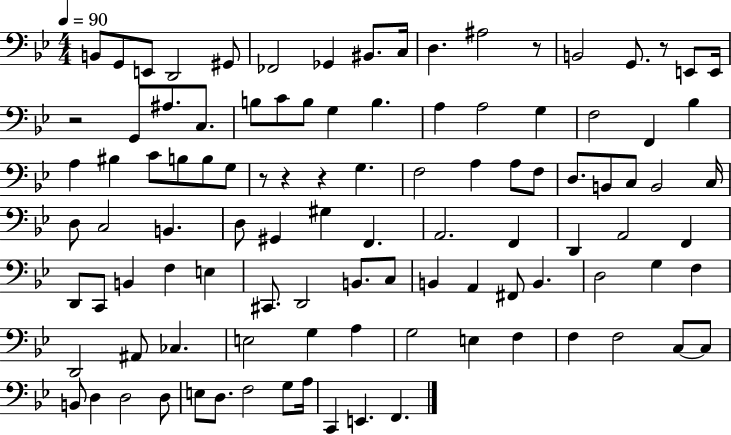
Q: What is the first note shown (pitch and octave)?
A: B2